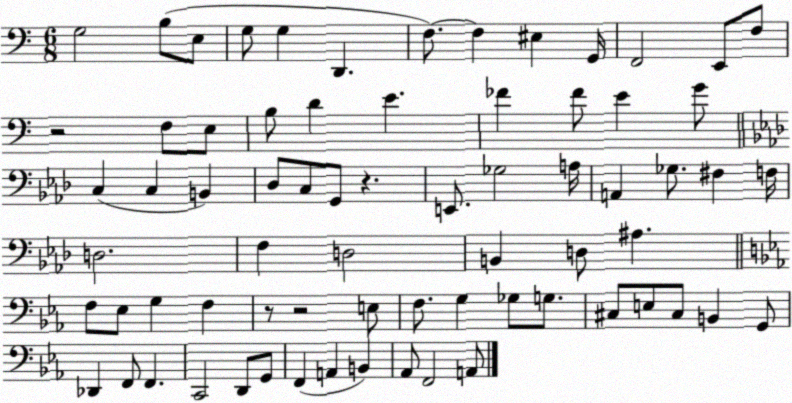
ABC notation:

X:1
T:
M:6/8
L:1/8
K:C clef=bass
G,4 (B, E, | G, G,2 D,,3 | F,3/2-) F,2 ^E,2 G,,/2 | F,,4 E,, F, |
z4 F, E, | B, D2 E3 | _F2 _F E2 G ||
K:Ab clef=bass
(C,2 C,2 =B,,2) | D, C, G,, z3 | =E,,3/2 _G,4 =A,/2 | =A,,2 _G,3/2 ^F,2 =F,/2 |
=D,6 | F,2 =D,4 | =B,,2 =D, ^A,3 ||
K:Eb clef=bass
F, E, G,2 F,2 | z z4 =E, | F,3/2 G,2 _G, =G,3/2 | ^C, =E, ^C, =B,,2 G,, |
_D,,2 F,, F,,3 | C,,4 D,, G,, | (F,,2 =A,,2 =B,,2) | A,, F,,4 =A,, |]